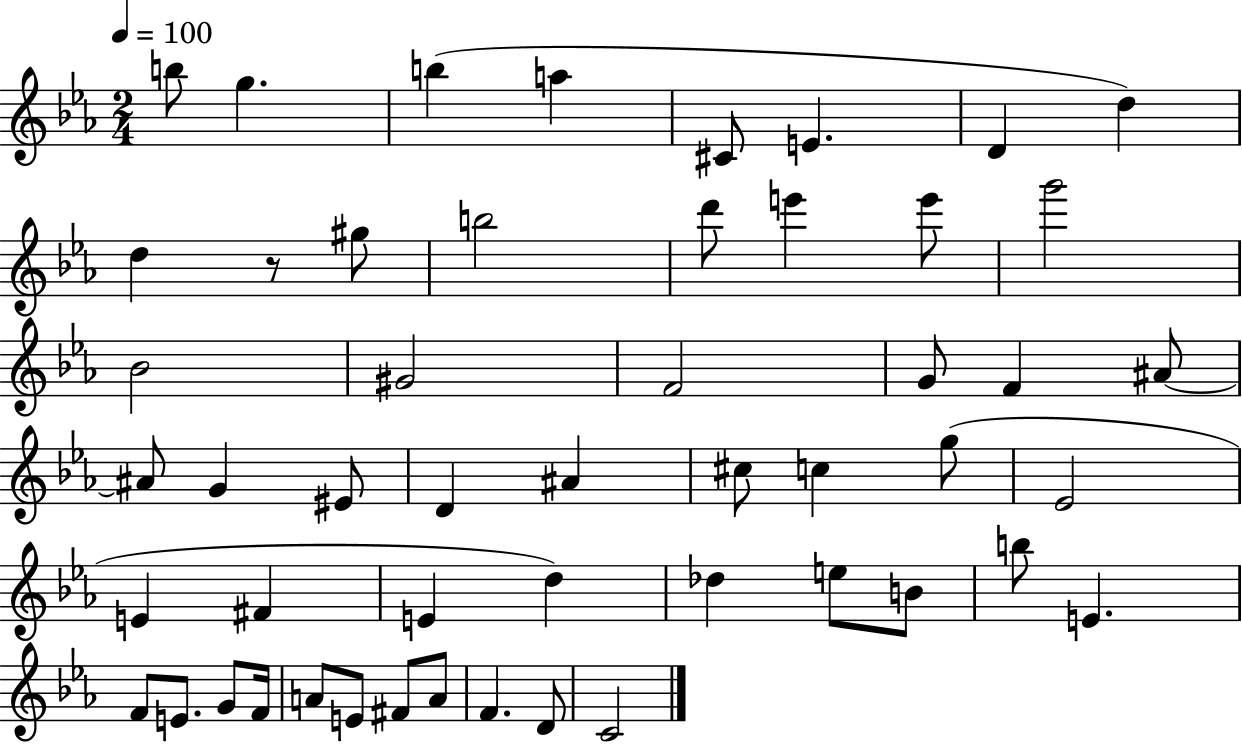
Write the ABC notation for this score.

X:1
T:
M:2/4
L:1/8
Q:1/4=100
K:Eb
=b g3 | (=b2 =a2 | ^C =E3 | D2 d2) |
d2 z ^g | =b4 | d' =e'2 =e' | g'4 |
B4 | ^G4 | F4 | G F2 ^A- |
^A G2 ^E | D2 ^A2 | ^c =c2 (g | E4 |
=E2 ^F2 | =E2 d2) | _d2 =e =B | =b =E3 |
F =E3/2 G F/2 | =A =E ^F =A | F3 D | C4 |]